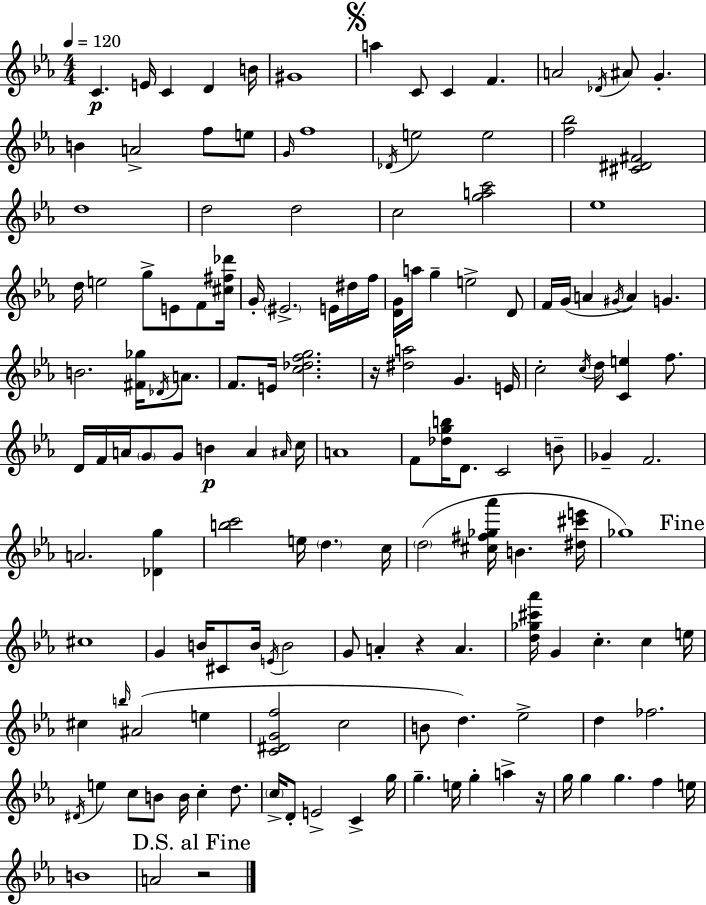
X:1
T:
M:4/4
L:1/8
Q:1/4=120
K:Eb
!p!C3 =E/2 C2 D2 =B/2 | ^G8 !segno!| =a2 C C2 F3 | =A4 {/_D/2} ^A .G3 |
=B2 !accent!=A4 f =e | {G/2} f8 | {/_D/2} =e4 =e4 | [fb]4 [^C^D^F]4 |
d8 | d4 d4 | c4 [g=ac']4 | e8 |
d/2 =e4 !accent!g =E F [^c^f_d']/2 | .G/2 !accent!^E6 =E/2 ^d/2 f/2 | [DG]/2 =a/2 !tenuto!g2 !accent!=e4 D | F/2 (G/2 =A2 {/^G/2} =A2) =G3 |
=B6 [^F_g]/2 {/_D/2} =A3/2 | F3/2 =E/2 [c_dfg]6 | z/2 [^d=a]4 G3 =E/2 | .c4 {/c/2} d/2 [C=e]2 f3/2 |
D/2 F/2 =A/2 G G !p!=B2 =A2 {^A/2} c/2 | =A8 | F [_dg=b]/2 =D3/2 C4 !tenuto!=B | !tenuto!_G2 F6 |
=A6 [_Dg]2 | [=bc']4 =e/2 d3 c/2 | (d4 [^c^f_ga']/2 =B3 [^d^c'=e']/2 | _g8) "^Fine"|
^c8 | G2 =B/2 ^C =B/2 {/=E/2} =B4 | G .=A2 z2 =A3 | [d_g^c'a']/2 =G2 .=c3 =c2 =e/2 |
^c2 {=b/2} (^A4 =e2 | [C^DGf]4 c4 | =B d3) !accent!e4 | d2 _f6 |
{/^D/2} =e2 c =B =B/2 .c2 =d3/2 | !accent!c/2 .D !accent!=E4 !accent!C2 g/2 | !tenuto!g3 =e/2 .g2 !accent!=a2 z/2 | g/2 g2 g3 f2 =e/2 |
=B8 | =A4 z4 "^D.S. al Fine"|]